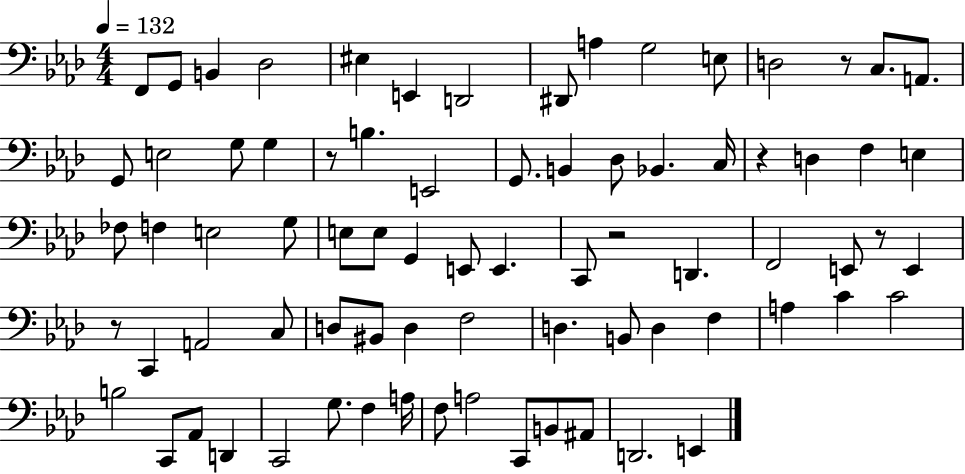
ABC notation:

X:1
T:
M:4/4
L:1/8
Q:1/4=132
K:Ab clef=bass
F,, G,, =B,,2 D,4 | ^E,2 =E,,2 =D,,4 | ^D,, =A,2 G,4 =E, | =D,4 z C,3/2 =A,,3/2 |
G,, =E,4 G, G,2 | z =B,3 =E,,4 | G,,3/2 =B,,2 D, _B,,3 C,/2 | z2 =D,2 F,2 =E,2 |
_F, =F,2 =E,4 G, | =E, =E, G,,2 =E,, =E,,3 | C,, z4 =D,,3 | F,,4 =E,, z =E,,2 |
z C,,2 =A,,4 C, | =D, ^B,, =D,2 F,4 | =D,3 =B,, =D,2 F,2 | =A,2 C2 C4 |
=B,4 C,, A,, =D,,2 | C,,4 G,3/2 F,2 =A,/2 | F, =A,4 C,, =B,, ^A,, | =D,,6 =E,,2 |]